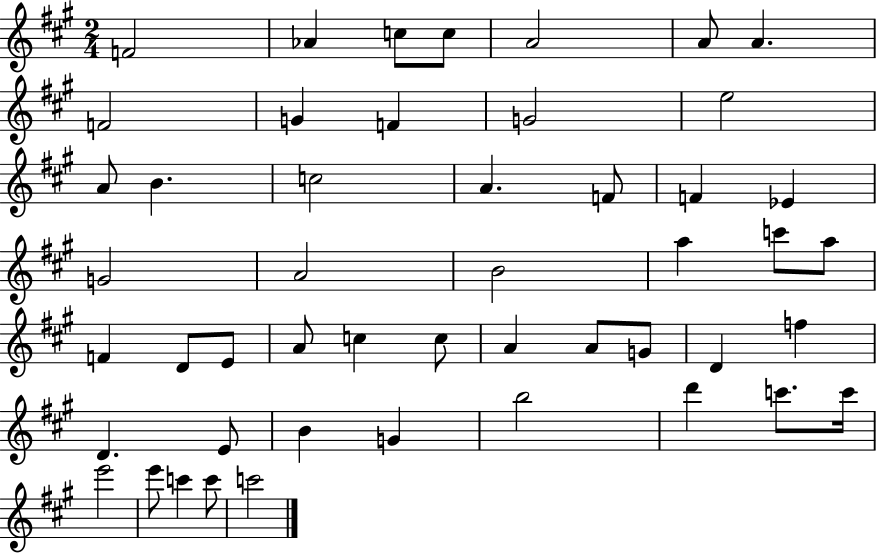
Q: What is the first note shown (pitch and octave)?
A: F4